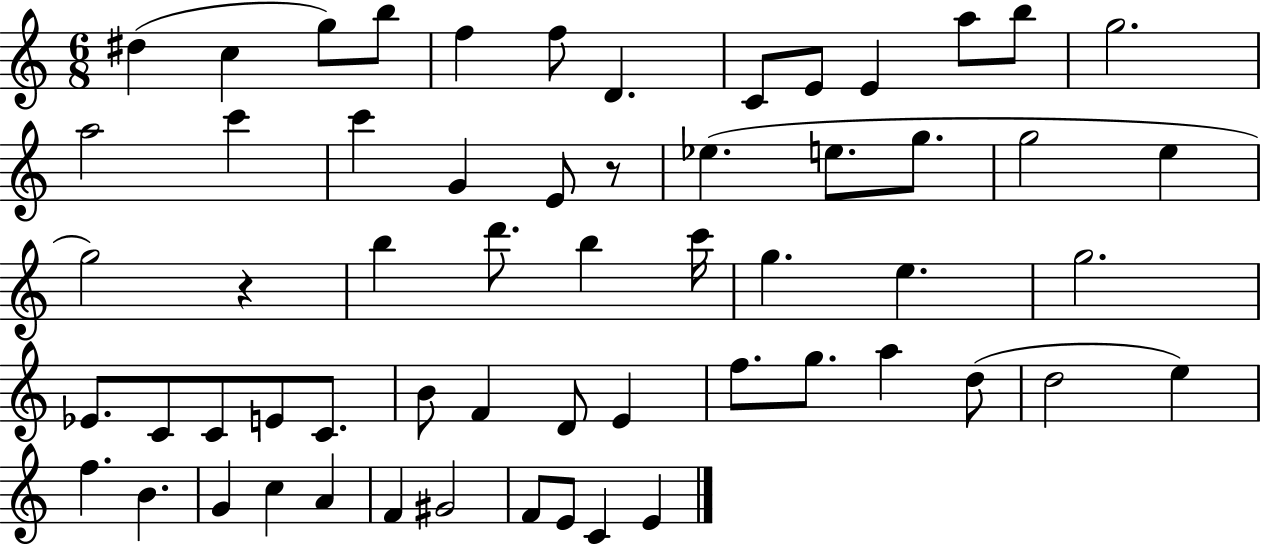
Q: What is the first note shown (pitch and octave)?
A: D#5